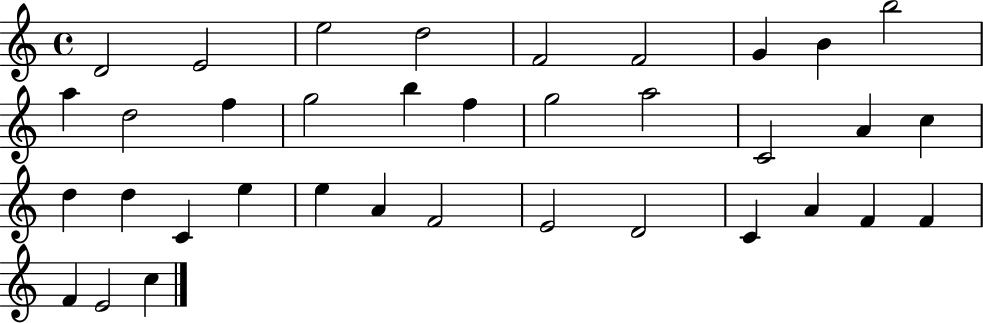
X:1
T:
M:C
L:1/8
K:C
D4 E4 | e4 d4 | F4 F4 | G2 B2 b4 |
a2 d4 f2 | g4 b2 f2 | g4 a4 | C4 A2 c2 |
d2 d2 C2 e2 | e2 A2 F4 | E4 D4 | C2 A2 F2 F2 |
F2 E4 c2 |]